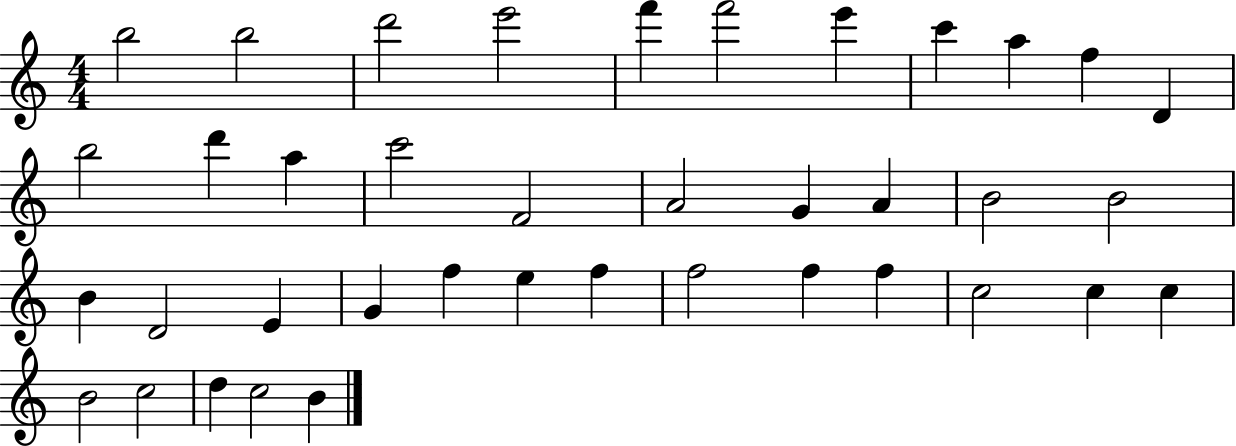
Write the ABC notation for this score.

X:1
T:
M:4/4
L:1/8
K:C
b4 b4 | d'4 e'4 | f'2 f'4 e'2 | c'2 a2 f2 D2 |
b4 d'2 a2 | c'4 F4 | A4 G2 A2 | B4 B4 |
B2 D4 E2 | G2 f2 e2 f2 | f4 f2 f2 | c4 c2 c2 |
B4 c4 | d2 c4 B2 |]